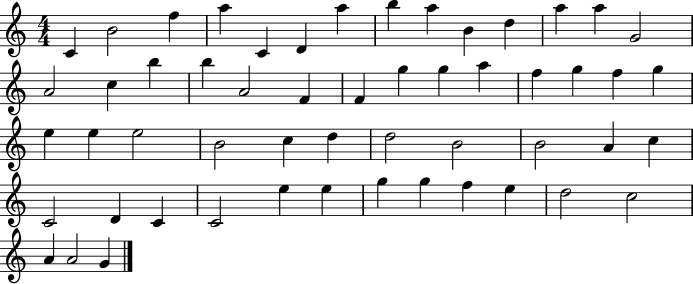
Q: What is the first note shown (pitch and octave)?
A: C4